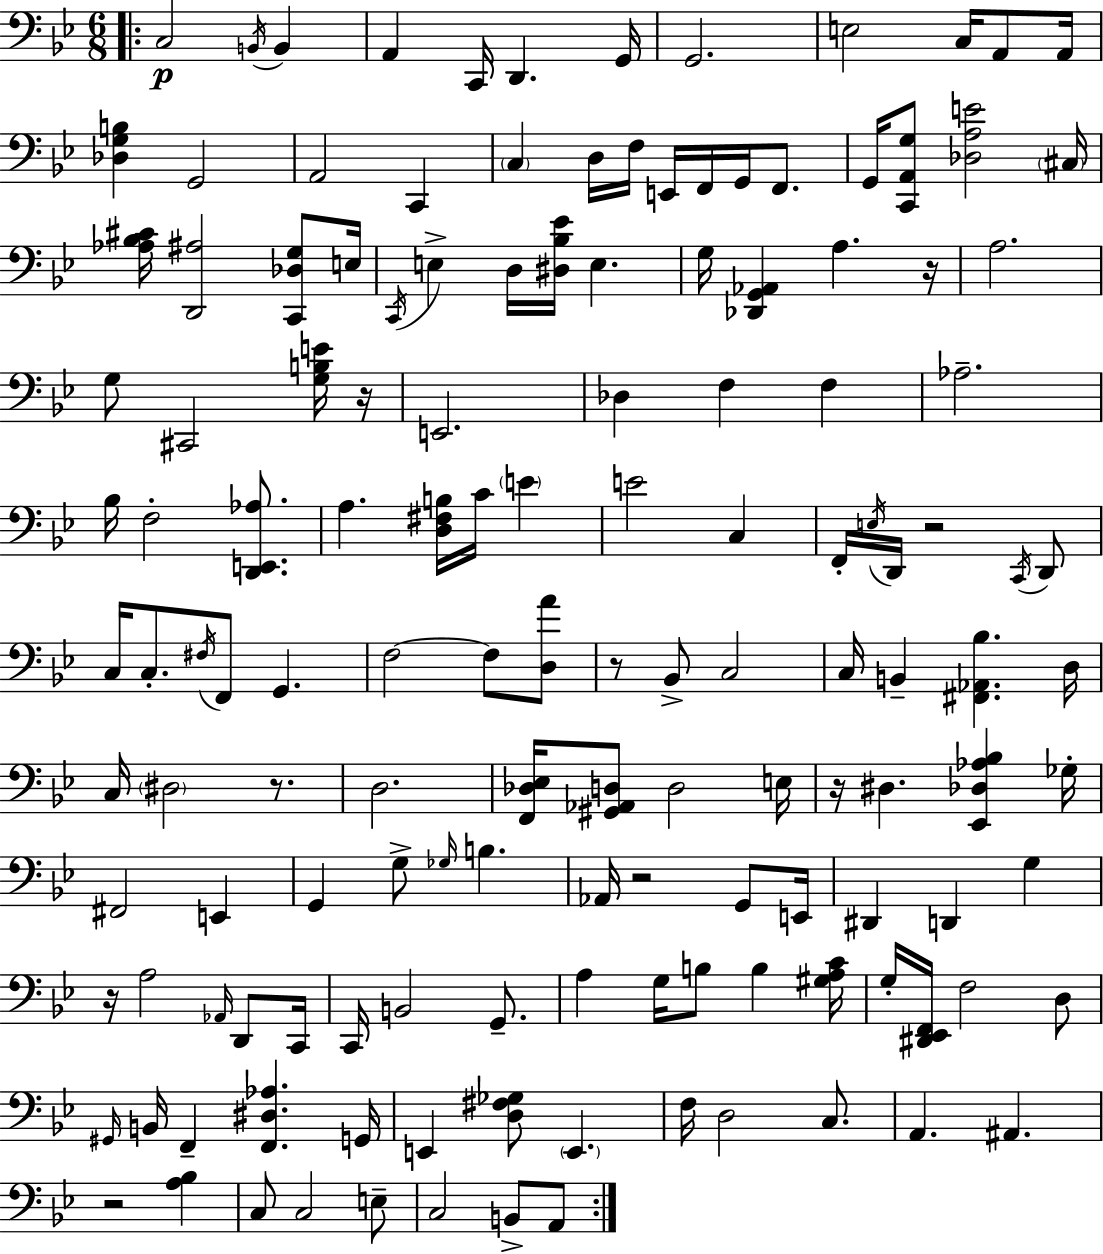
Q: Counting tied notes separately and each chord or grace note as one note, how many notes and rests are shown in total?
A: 143